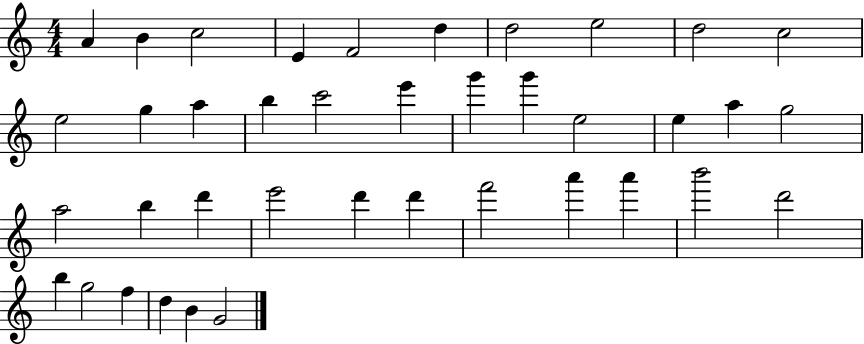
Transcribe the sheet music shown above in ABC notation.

X:1
T:
M:4/4
L:1/8
K:C
A2 B2 c4 | E2 F4 d2 | d4 e4 | d4 c4 |
e4 g2 a2 | b2 c'4 e'2 | g'2 g'2 e4 | e2 a2 g4 |
a4 b2 d'2 | e'4 d'2 d'2 | f'4 a'2 a'2 | b'4 d'4 |
b2 g4 f2 | d2 B2 G4 |]